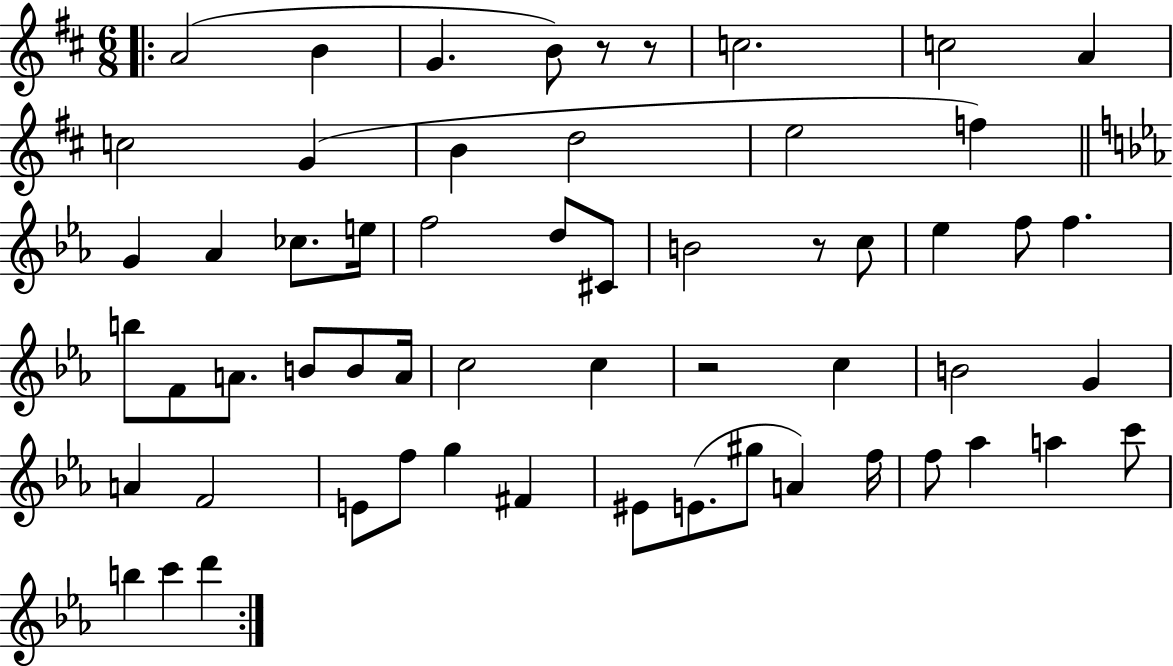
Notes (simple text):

A4/h B4/q G4/q. B4/e R/e R/e C5/h. C5/h A4/q C5/h G4/q B4/q D5/h E5/h F5/q G4/q Ab4/q Cb5/e. E5/s F5/h D5/e C#4/e B4/h R/e C5/e Eb5/q F5/e F5/q. B5/e F4/e A4/e. B4/e B4/e A4/s C5/h C5/q R/h C5/q B4/h G4/q A4/q F4/h E4/e F5/e G5/q F#4/q E#4/e E4/e. G#5/e A4/q F5/s F5/e Ab5/q A5/q C6/e B5/q C6/q D6/q